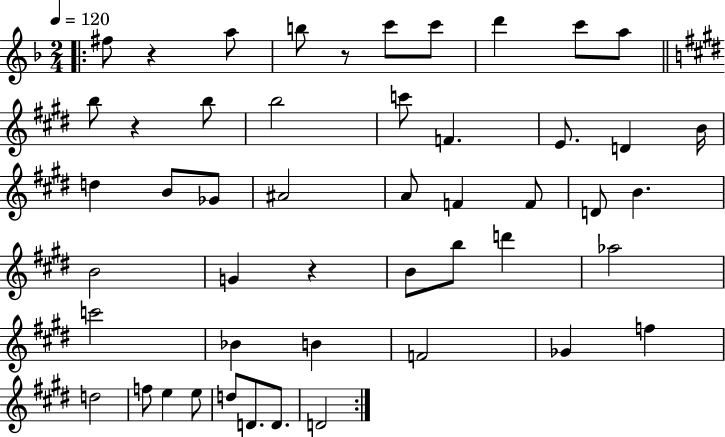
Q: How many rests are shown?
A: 4